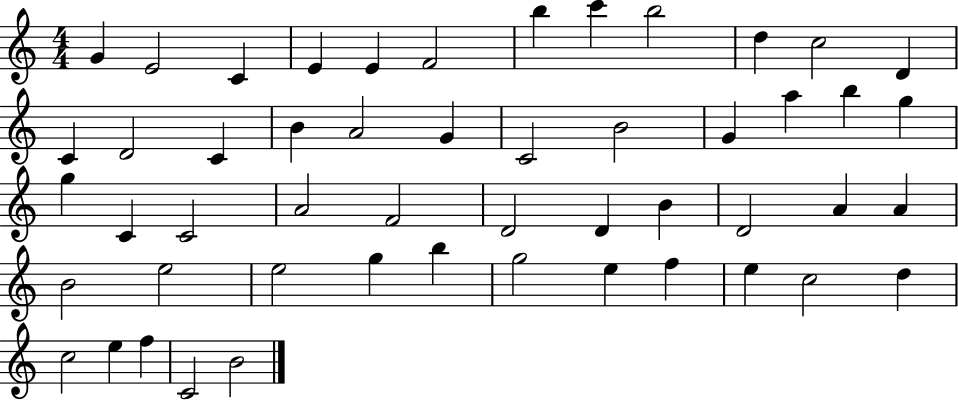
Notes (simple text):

G4/q E4/h C4/q E4/q E4/q F4/h B5/q C6/q B5/h D5/q C5/h D4/q C4/q D4/h C4/q B4/q A4/h G4/q C4/h B4/h G4/q A5/q B5/q G5/q G5/q C4/q C4/h A4/h F4/h D4/h D4/q B4/q D4/h A4/q A4/q B4/h E5/h E5/h G5/q B5/q G5/h E5/q F5/q E5/q C5/h D5/q C5/h E5/q F5/q C4/h B4/h